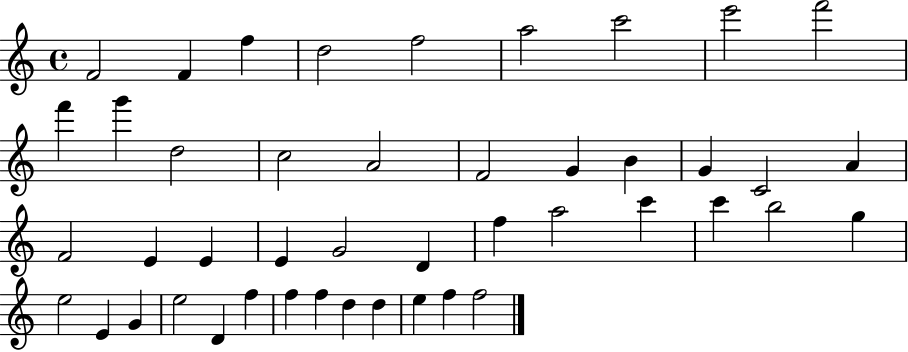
F4/h F4/q F5/q D5/h F5/h A5/h C6/h E6/h F6/h F6/q G6/q D5/h C5/h A4/h F4/h G4/q B4/q G4/q C4/h A4/q F4/h E4/q E4/q E4/q G4/h D4/q F5/q A5/h C6/q C6/q B5/h G5/q E5/h E4/q G4/q E5/h D4/q F5/q F5/q F5/q D5/q D5/q E5/q F5/q F5/h